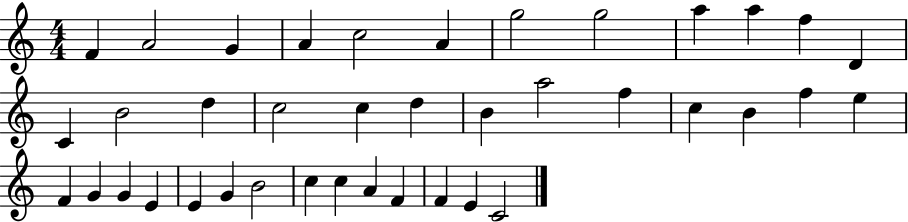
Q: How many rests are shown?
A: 0